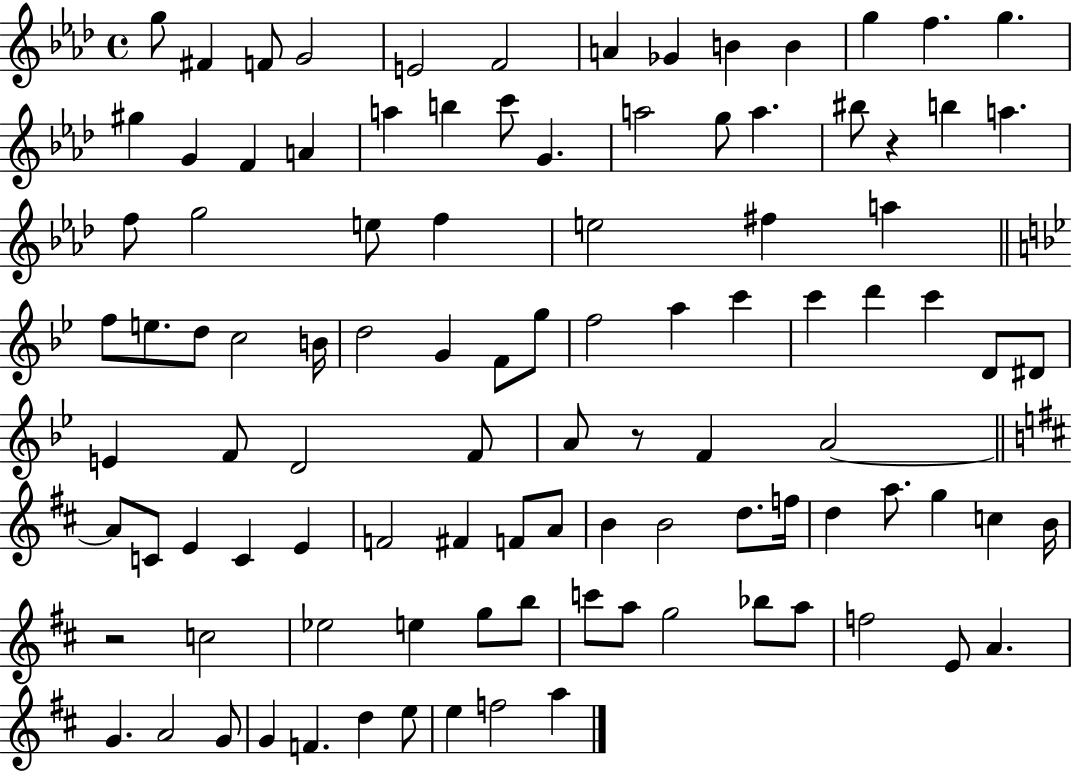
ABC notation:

X:1
T:
M:C
L:1/8
K:Ab
g ^F2 =F G4 | =E4 F4 | =A2 _G2 =B2 =B2 | g2 f3 g3 |
^g2 =G2 F2 =A2 | =a2 =b2 c' G3 | =a4 g =a3 | ^b z2 =b2 =a3 |
f g4 =e f2 | =e4 ^f2 =a2 ||
K:Gm
f =e3/2 d c4 =B/2 | d4 G2 F g | f4 a2 c'2 | c'2 d'2 c'2 D ^D |
=E2 F D4 F | A z F2 A4- ||
K:Bm
A =C E2 =C2 E2 | =F4 ^F2 =F A | B2 B4 d3/2 =f/2 | d2 a3/2 g2 =c2 B/2 |
z4 =c4 | _e4 =e2 g b | =c' a g4 _b a | =f4 E A3 |
G3 A4 G | G2 =F3 d2 e | e2 =f4 a2 |]